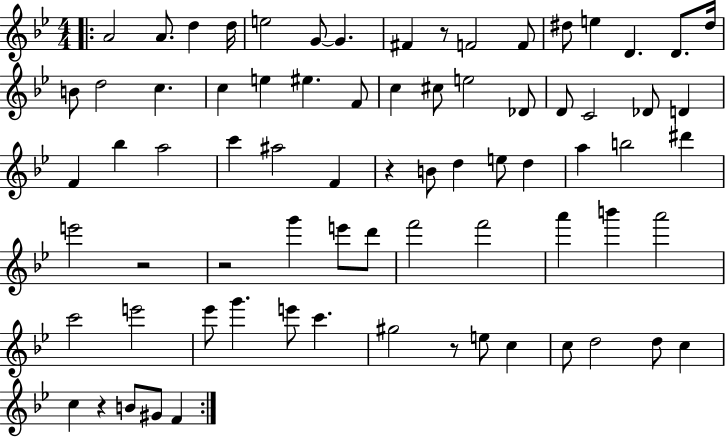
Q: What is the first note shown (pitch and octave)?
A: A4